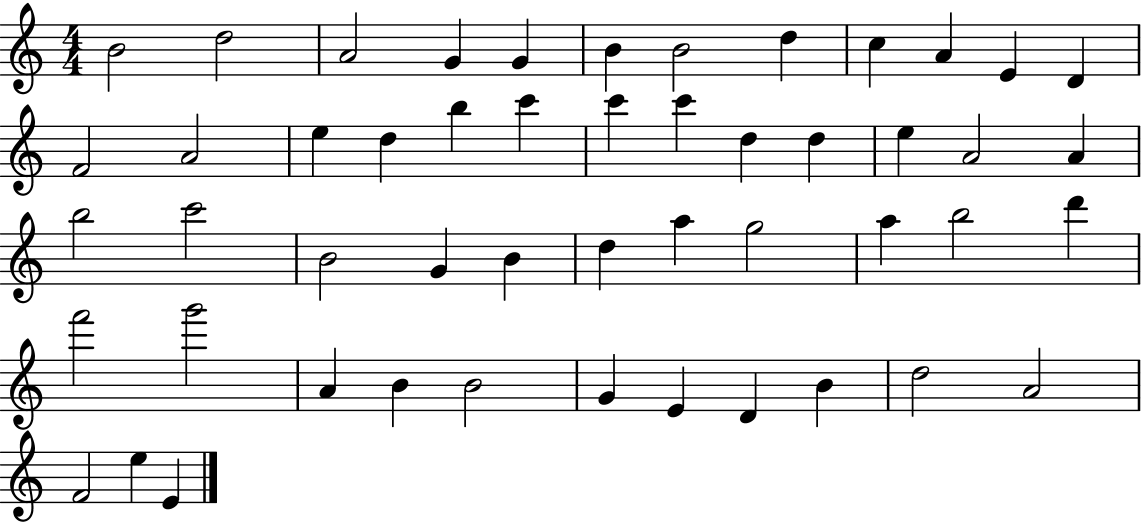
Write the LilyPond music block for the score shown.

{
  \clef treble
  \numericTimeSignature
  \time 4/4
  \key c \major
  b'2 d''2 | a'2 g'4 g'4 | b'4 b'2 d''4 | c''4 a'4 e'4 d'4 | \break f'2 a'2 | e''4 d''4 b''4 c'''4 | c'''4 c'''4 d''4 d''4 | e''4 a'2 a'4 | \break b''2 c'''2 | b'2 g'4 b'4 | d''4 a''4 g''2 | a''4 b''2 d'''4 | \break f'''2 g'''2 | a'4 b'4 b'2 | g'4 e'4 d'4 b'4 | d''2 a'2 | \break f'2 e''4 e'4 | \bar "|."
}